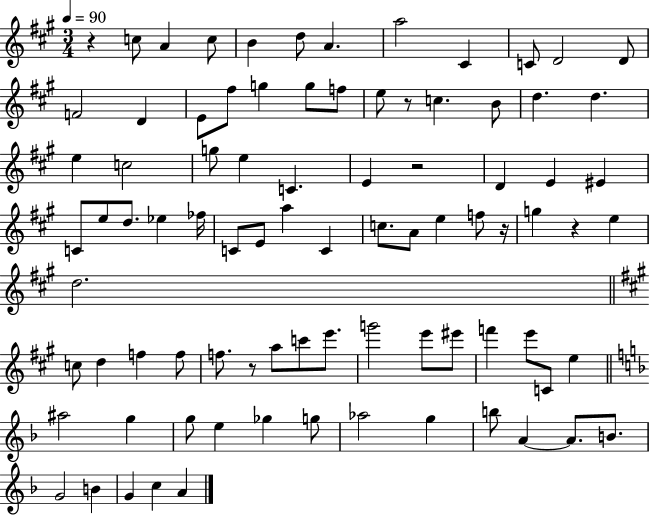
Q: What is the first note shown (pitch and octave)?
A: C5